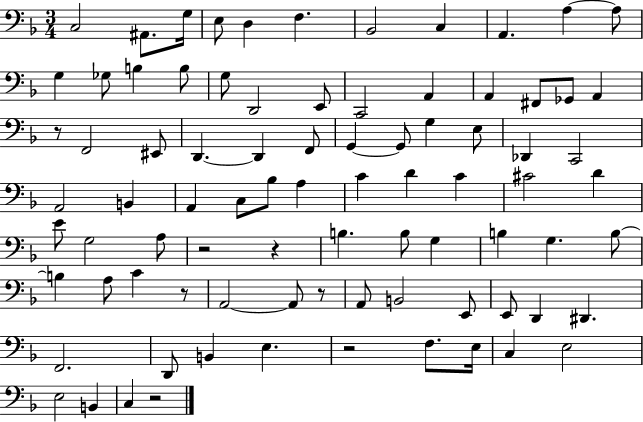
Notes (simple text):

C3/h A#2/e. G3/s E3/e D3/q F3/q. Bb2/h C3/q A2/q. A3/q A3/e G3/q Gb3/e B3/q B3/e G3/e D2/h E2/e C2/h A2/q A2/q F#2/e Gb2/e A2/q R/e F2/h E#2/e D2/q. D2/q F2/e G2/q G2/e G3/q E3/e Db2/q C2/h A2/h B2/q A2/q C3/e Bb3/e A3/q C4/q D4/q C4/q C#4/h D4/q E4/e G3/h A3/e R/h R/q B3/q. B3/e G3/q B3/q G3/q. B3/e B3/q A3/e C4/q R/e A2/h A2/e R/e A2/e B2/h E2/e E2/e D2/q D#2/q. F2/h. D2/e B2/q E3/q. R/h F3/e. E3/s C3/q E3/h E3/h B2/q C3/q R/h